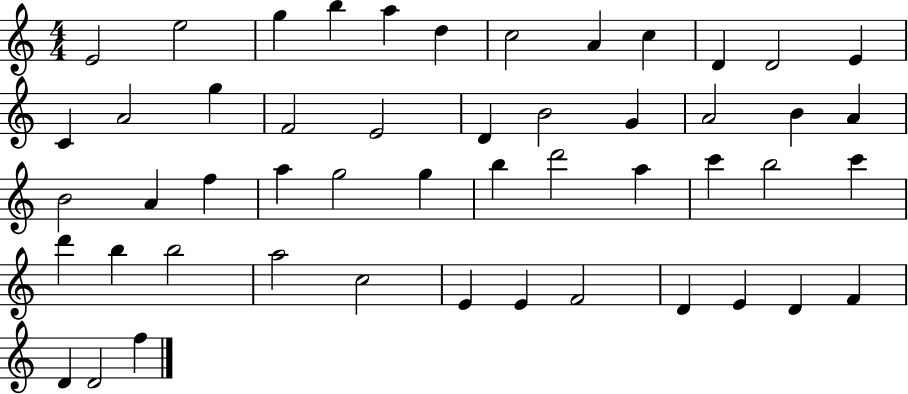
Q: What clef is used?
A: treble